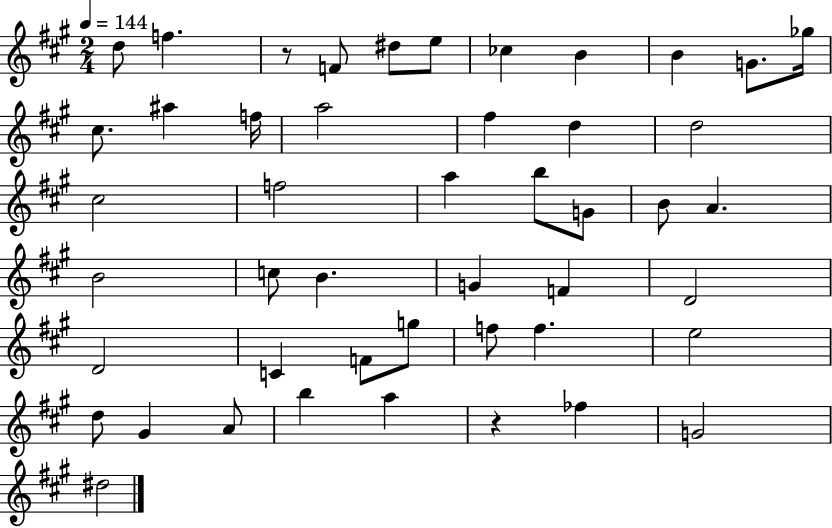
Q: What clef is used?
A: treble